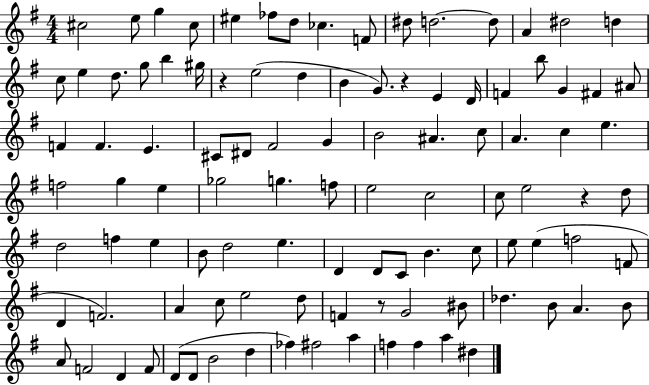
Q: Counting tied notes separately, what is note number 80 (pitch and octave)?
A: B#4